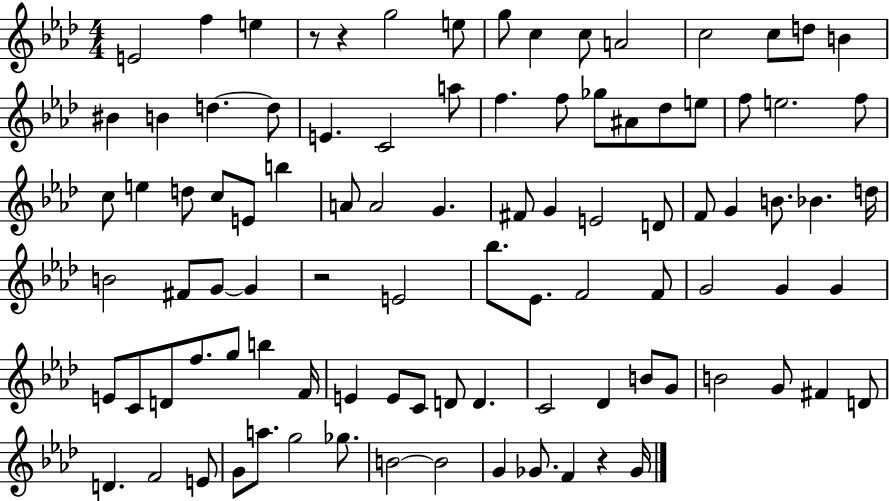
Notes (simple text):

E4/h F5/q E5/q R/e R/q G5/h E5/e G5/e C5/q C5/e A4/h C5/h C5/e D5/e B4/q B#4/q B4/q D5/q. D5/e E4/q. C4/h A5/e F5/q. F5/e Gb5/e A#4/e Db5/e E5/e F5/e E5/h. F5/e C5/e E5/q D5/e C5/e E4/e B5/q A4/e A4/h G4/q. F#4/e G4/q E4/h D4/e F4/e G4/q B4/e. Bb4/q. D5/s B4/h F#4/e G4/e G4/q R/h E4/h Bb5/e. Eb4/e. F4/h F4/e G4/h G4/q G4/q E4/e C4/e D4/e F5/e. G5/e B5/q F4/s E4/q E4/e C4/e D4/e D4/q. C4/h Db4/q B4/e G4/e B4/h G4/e F#4/q D4/e D4/q. F4/h E4/e G4/e A5/e. G5/h Gb5/e. B4/h B4/h G4/q Gb4/e. F4/q R/q Gb4/s